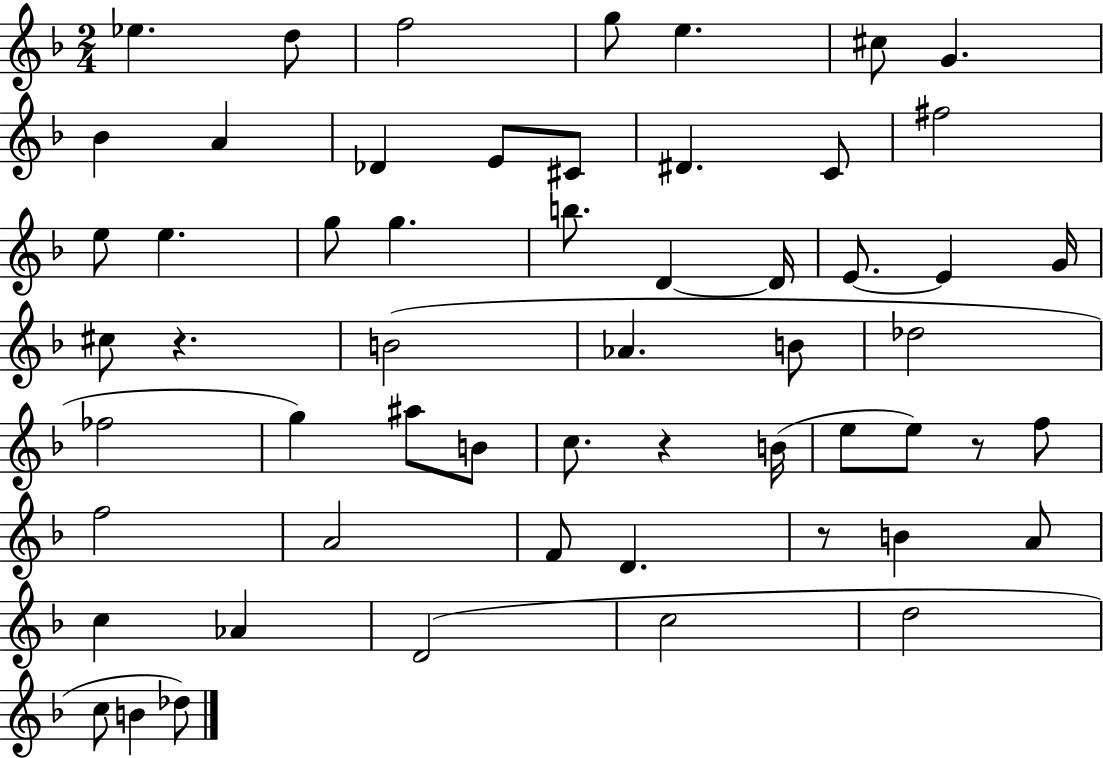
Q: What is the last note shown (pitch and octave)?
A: Db5